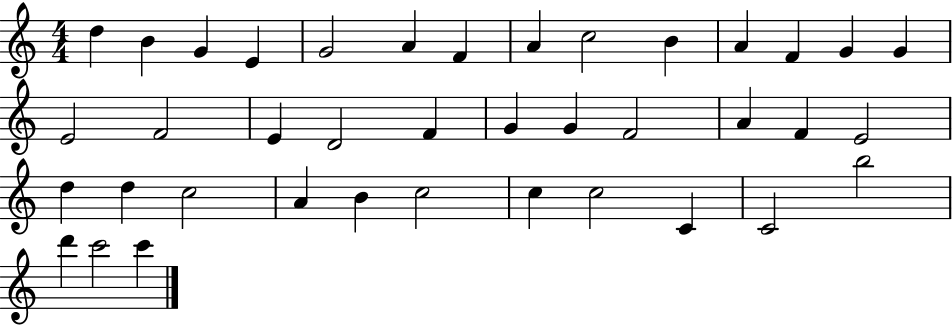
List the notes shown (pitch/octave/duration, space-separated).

D5/q B4/q G4/q E4/q G4/h A4/q F4/q A4/q C5/h B4/q A4/q F4/q G4/q G4/q E4/h F4/h E4/q D4/h F4/q G4/q G4/q F4/h A4/q F4/q E4/h D5/q D5/q C5/h A4/q B4/q C5/h C5/q C5/h C4/q C4/h B5/h D6/q C6/h C6/q